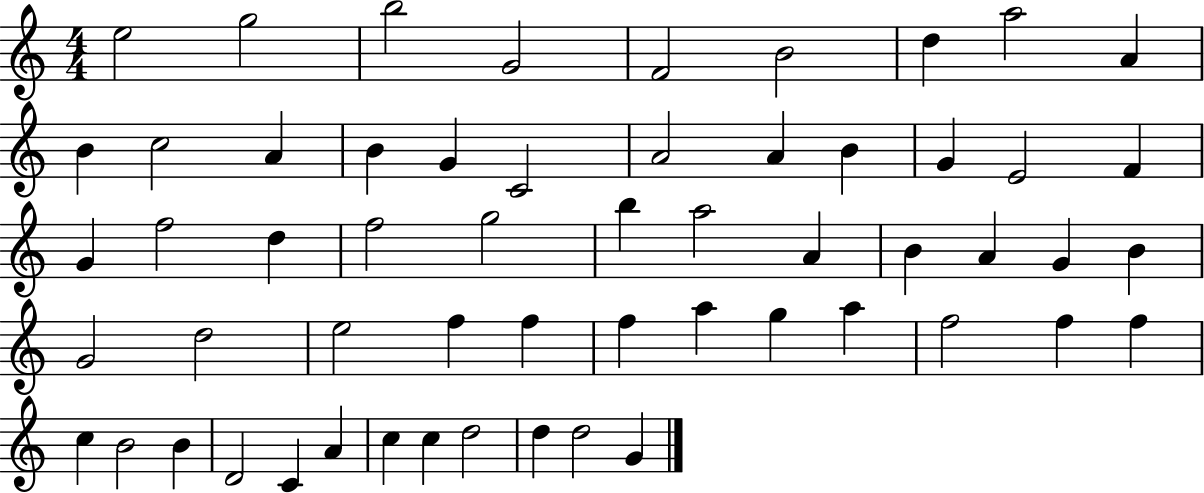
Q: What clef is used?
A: treble